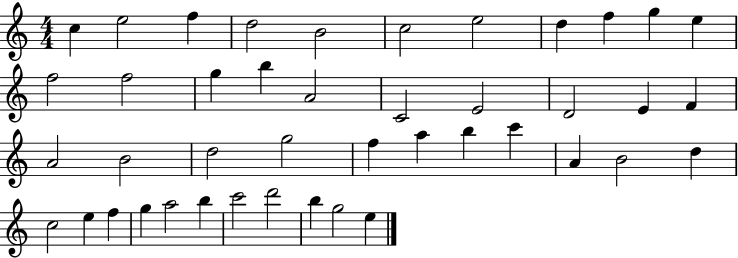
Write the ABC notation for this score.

X:1
T:
M:4/4
L:1/8
K:C
c2 e4 f2 | d4 B4 | c4 e4 | d2 f2 g2 e2 |
f4 f4 | g2 b2 A4 | C4 E4 | D4 E2 F2 |
A4 B4 | d4 g4 | f2 a2 b2 c'2 | A2 B4 d2 |
c4 e2 f2 | g2 a4 b2 | c'4 d'4 | b2 g4 e2 |]